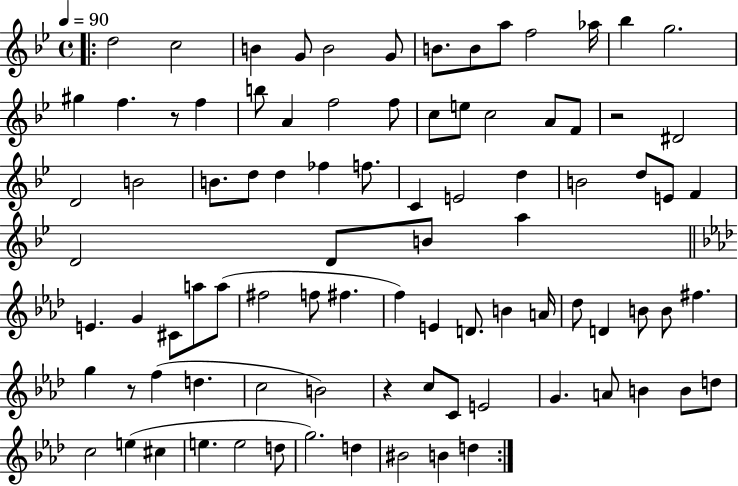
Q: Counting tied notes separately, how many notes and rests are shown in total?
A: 90